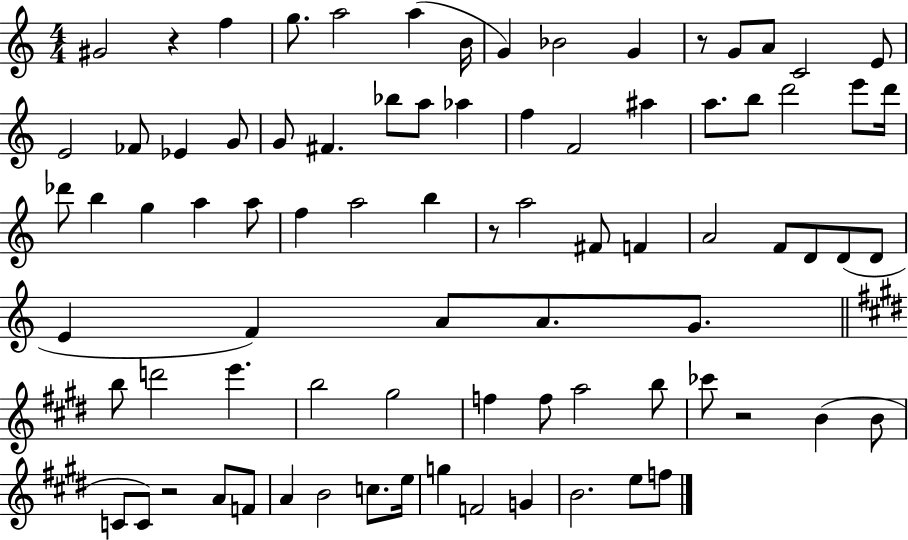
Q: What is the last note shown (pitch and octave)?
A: F5